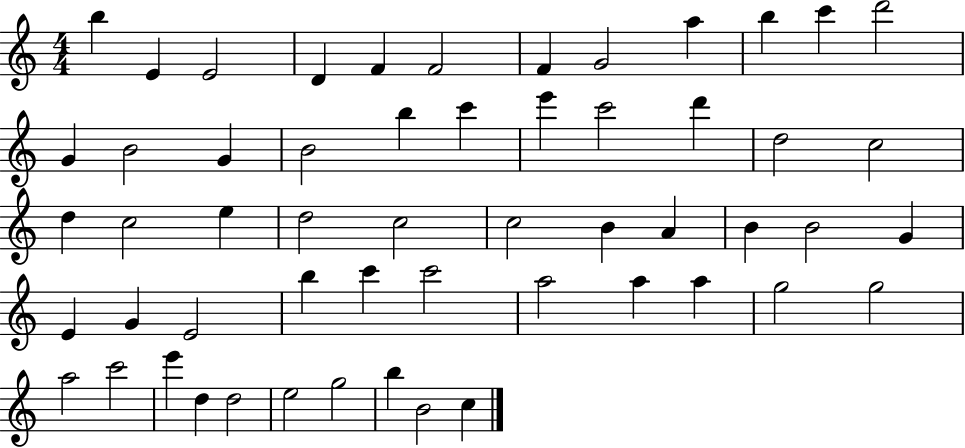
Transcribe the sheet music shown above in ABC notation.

X:1
T:
M:4/4
L:1/8
K:C
b2 E2 E4 | D2 F2 F4 | F2 G4 a2 | b2 c'2 d'4 |
G2 B4 G2 | B4 b2 c'2 | e'2 c'4 d'2 | d4 c4 |
d2 c4 e2 | d4 c4 | c4 B2 A2 | B2 B4 G2 |
E2 G2 E4 | b2 c'2 c'4 | a4 a2 a2 | g4 g4 |
a4 c'4 | e'2 d2 d4 | e4 g4 | b2 B4 c2 |]